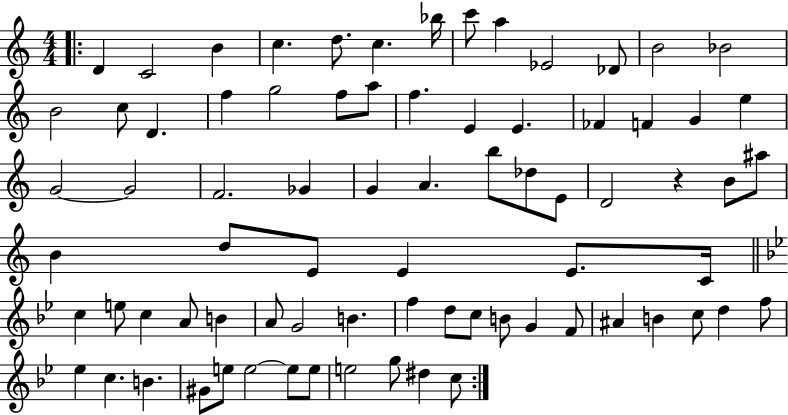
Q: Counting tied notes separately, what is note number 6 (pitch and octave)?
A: C5